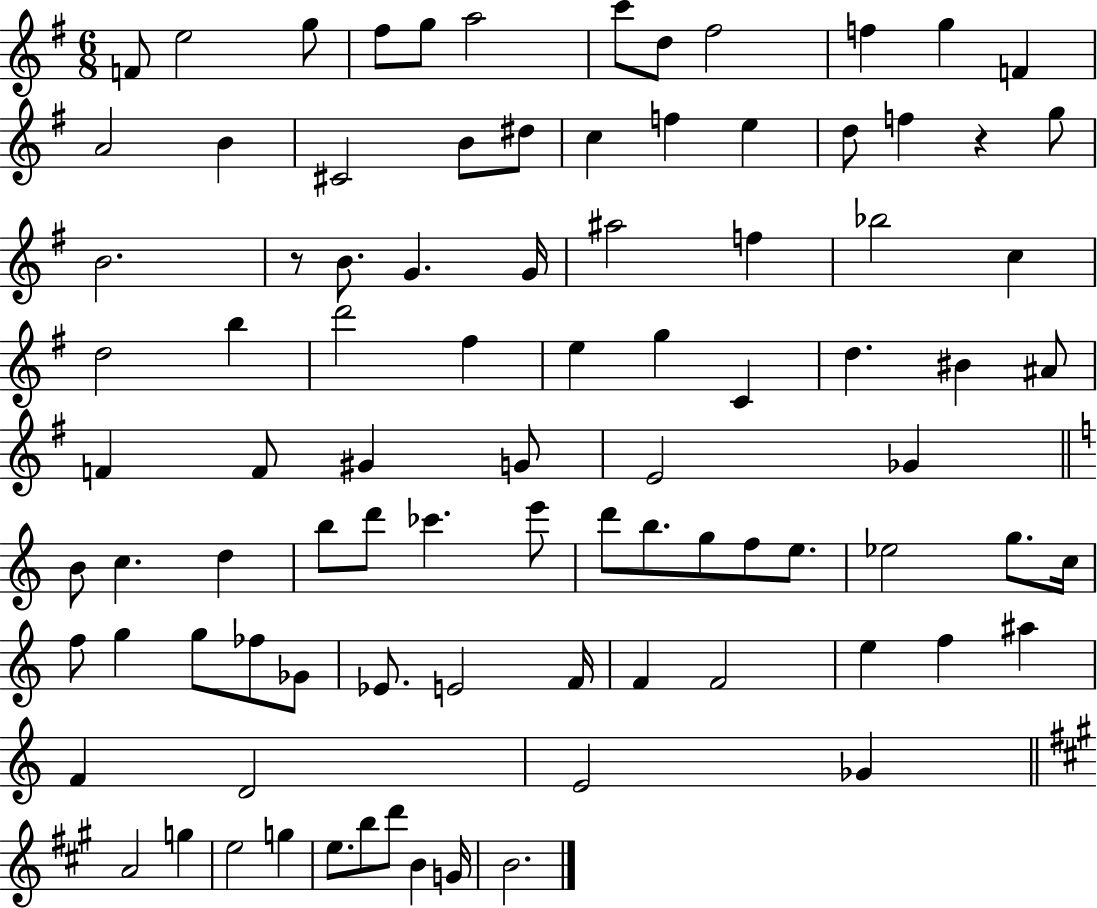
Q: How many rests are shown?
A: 2